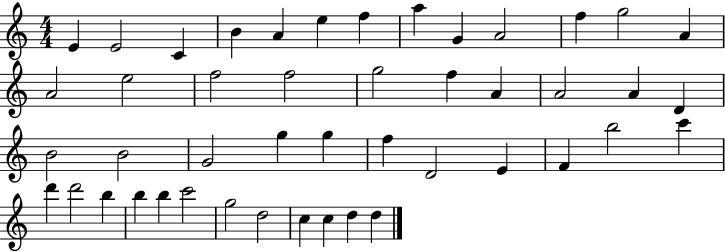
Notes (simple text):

E4/q E4/h C4/q B4/q A4/q E5/q F5/q A5/q G4/q A4/h F5/q G5/h A4/q A4/h E5/h F5/h F5/h G5/h F5/q A4/q A4/h A4/q D4/q B4/h B4/h G4/h G5/q G5/q F5/q D4/h E4/q F4/q B5/h C6/q D6/q D6/h B5/q B5/q B5/q C6/h G5/h D5/h C5/q C5/q D5/q D5/q